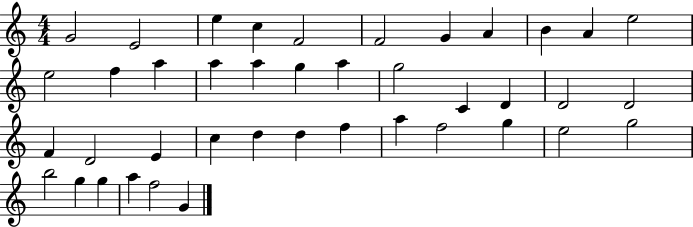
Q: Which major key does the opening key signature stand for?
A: C major